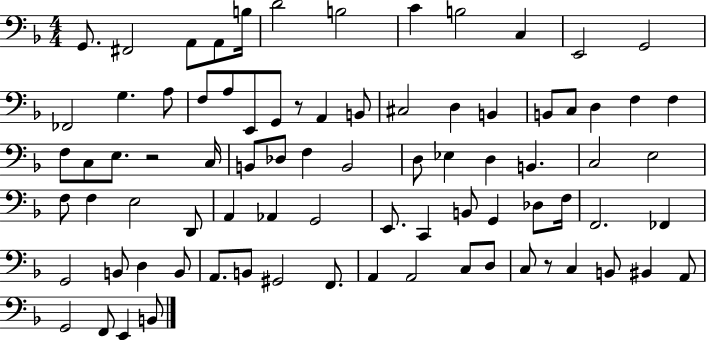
G2/e. F#2/h A2/e A2/e B3/s D4/h B3/h C4/q B3/h C3/q E2/h G2/h Fb2/h G3/q. A3/e F3/e A3/e E2/e G2/e R/e A2/q B2/e C#3/h D3/q B2/q B2/e C3/e D3/q F3/q F3/q F3/e C3/e E3/e. R/h C3/s B2/e Db3/e F3/q B2/h D3/e Eb3/q D3/q B2/q. C3/h E3/h F3/e F3/q E3/h D2/e A2/q Ab2/q G2/h E2/e. C2/q B2/e G2/q Db3/e F3/s F2/h. Fb2/q G2/h B2/e D3/q B2/e A2/e. B2/e G#2/h F2/e. A2/q A2/h C3/e D3/e C3/e R/e C3/q B2/e B#2/q A2/e G2/h F2/e E2/q B2/e